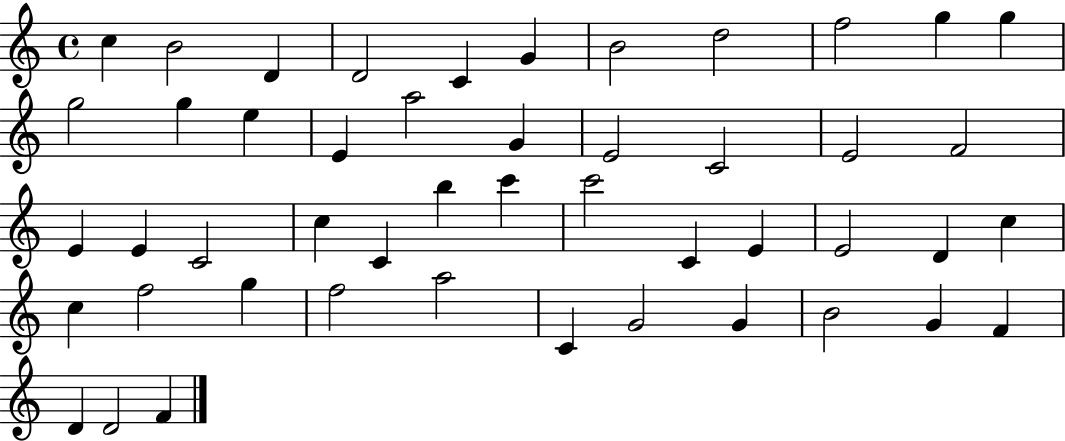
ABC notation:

X:1
T:
M:C
L:1/8
K:C
c2 B4 D2 | D4 C2 G2 | B4 d4 | f4 g2 g2 |
g4 g2 e2 | E2 a4 G2 | E4 C4 | E4 F4 |
E2 E2 C4 | c2 C2 b2 c'2 | c'4 C2 E2 | E4 D2 c2 |
c2 f4 g2 | f4 a4 | C2 G4 G2 | B4 G2 F2 |
D2 D4 F2 |]